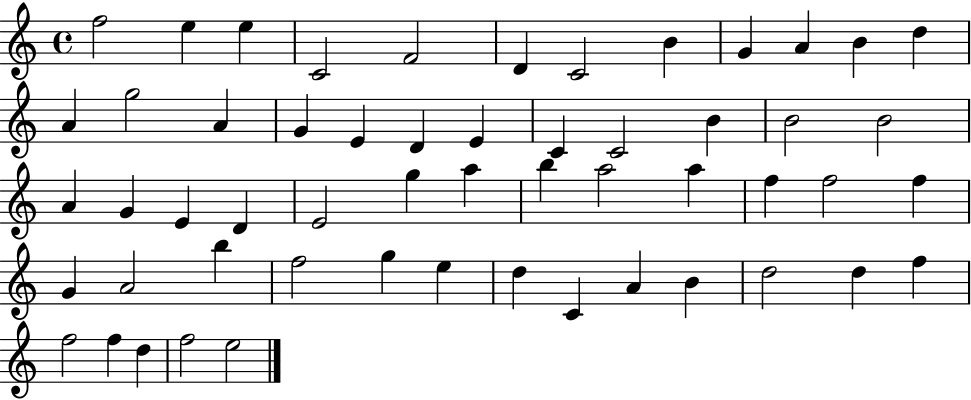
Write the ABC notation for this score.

X:1
T:
M:C
L:1/8
K:C
f4 e2 e2 | C4 F4 | D2 C4 B2 | G2 A2 B2 d2 |
A2 g4 A2 | G2 E2 D2 E2 | C2 C4 B2 | B4 B4 |
A2 G2 E2 D2 | E4 g2 a2 | b2 a4 a2 | f2 f4 f2 |
G2 A4 b2 | f4 g2 e2 | d2 C2 A2 B2 | d4 d2 f2 |
f4 f2 d2 | f4 e4 |]